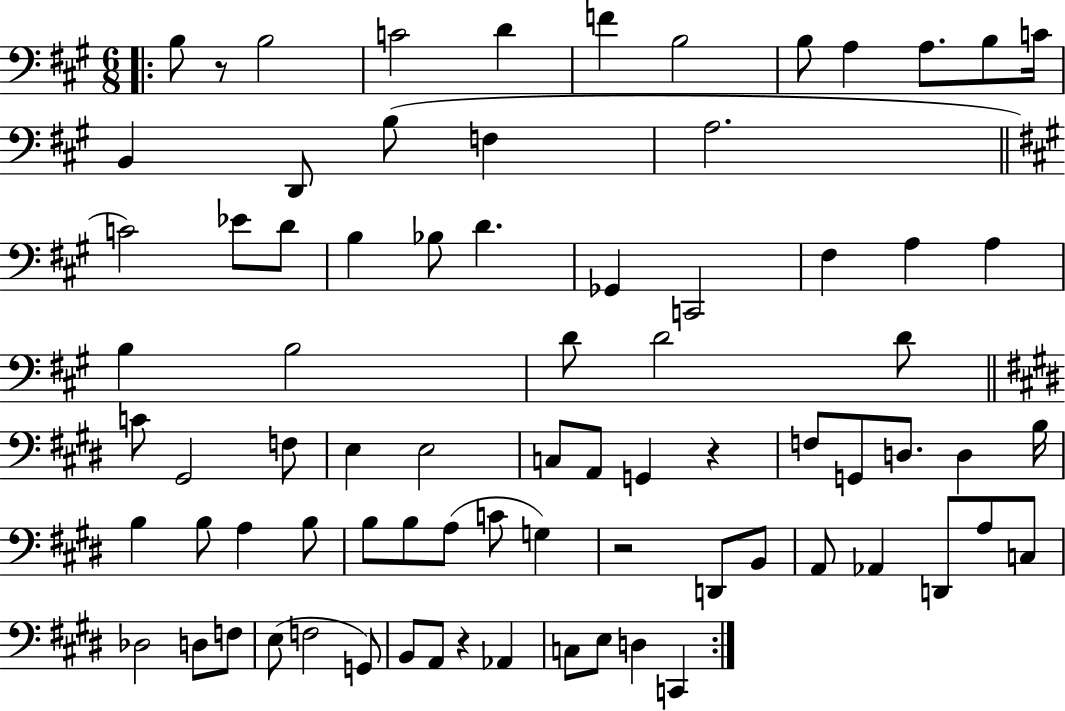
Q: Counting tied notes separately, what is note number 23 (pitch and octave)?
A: Gb2